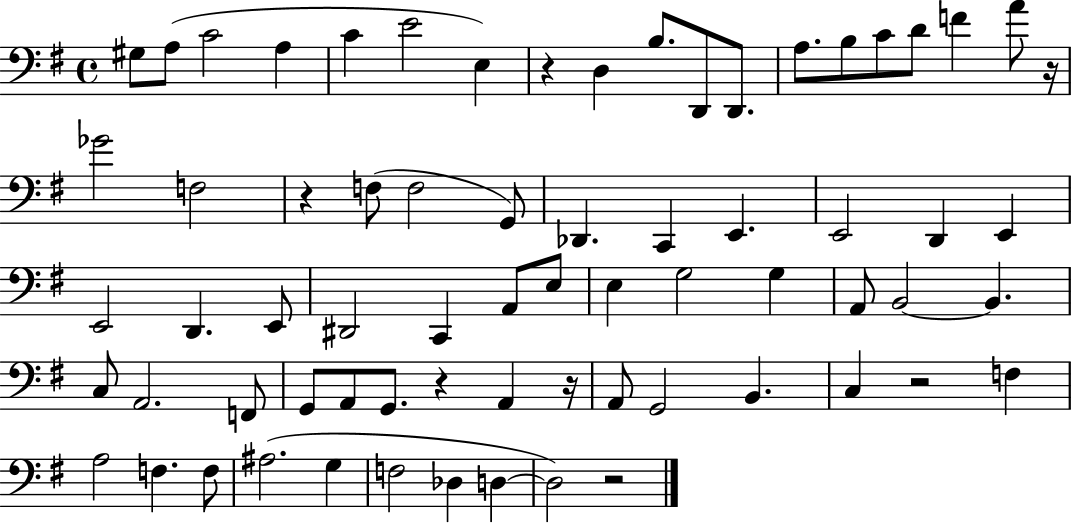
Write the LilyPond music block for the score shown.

{
  \clef bass
  \time 4/4
  \defaultTimeSignature
  \key g \major
  gis8 a8( c'2 a4 | c'4 e'2 e4) | r4 d4 b8. d,8 d,8. | a8. b8 c'8 d'8 f'4 a'8 r16 | \break ges'2 f2 | r4 f8( f2 g,8) | des,4. c,4 e,4. | e,2 d,4 e,4 | \break e,2 d,4. e,8 | dis,2 c,4 a,8 e8 | e4 g2 g4 | a,8 b,2~ b,4. | \break c8 a,2. f,8 | g,8 a,8 g,8. r4 a,4 r16 | a,8 g,2 b,4. | c4 r2 f4 | \break a2 f4. f8 | ais2.( g4 | f2 des4 d4~ | d2) r2 | \break \bar "|."
}